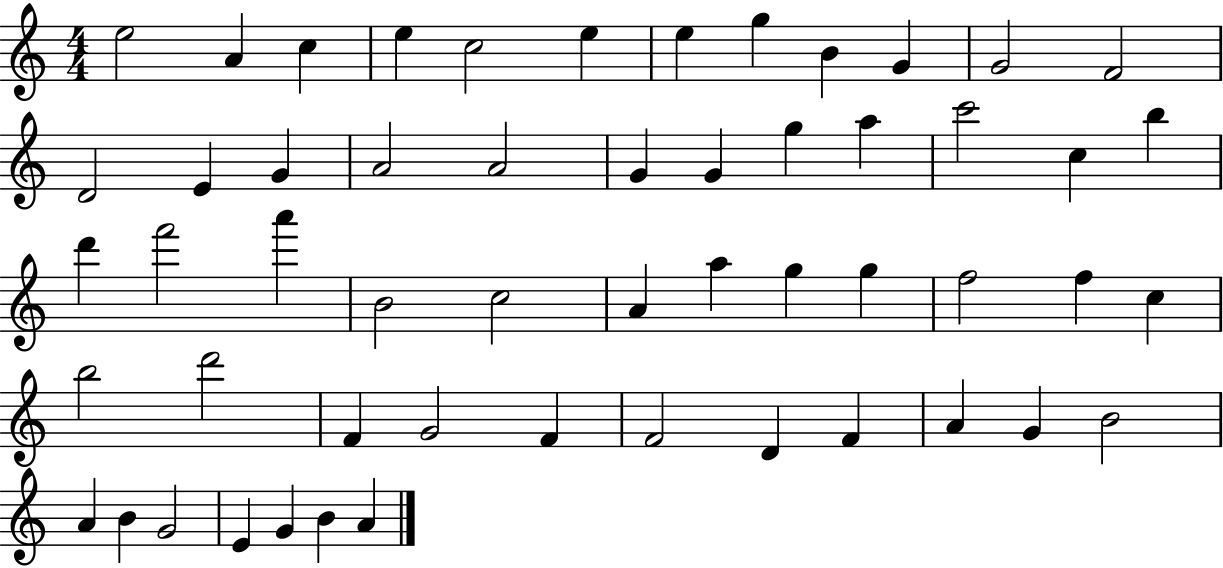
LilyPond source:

{
  \clef treble
  \numericTimeSignature
  \time 4/4
  \key c \major
  e''2 a'4 c''4 | e''4 c''2 e''4 | e''4 g''4 b'4 g'4 | g'2 f'2 | \break d'2 e'4 g'4 | a'2 a'2 | g'4 g'4 g''4 a''4 | c'''2 c''4 b''4 | \break d'''4 f'''2 a'''4 | b'2 c''2 | a'4 a''4 g''4 g''4 | f''2 f''4 c''4 | \break b''2 d'''2 | f'4 g'2 f'4 | f'2 d'4 f'4 | a'4 g'4 b'2 | \break a'4 b'4 g'2 | e'4 g'4 b'4 a'4 | \bar "|."
}